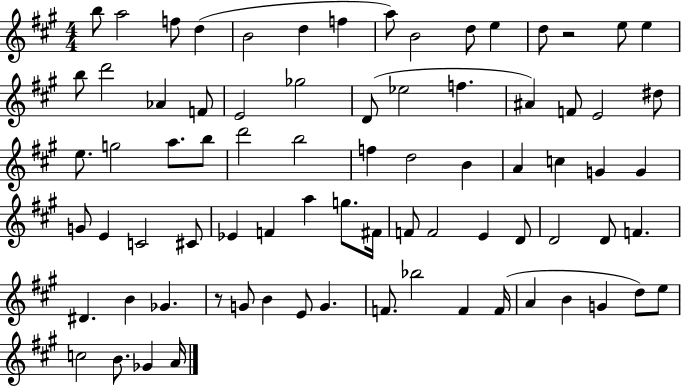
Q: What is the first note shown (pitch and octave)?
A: B5